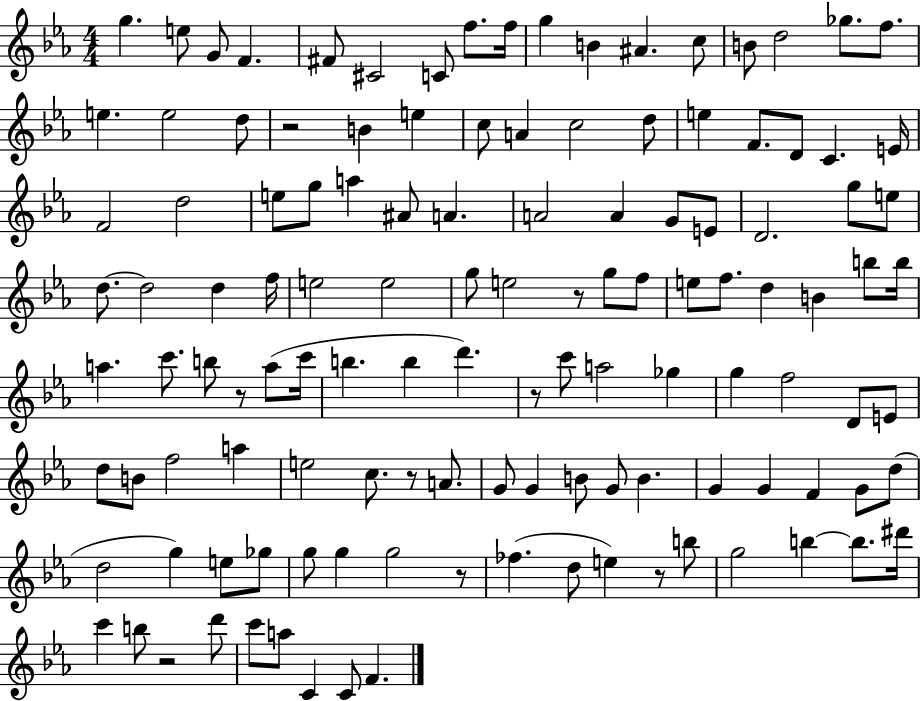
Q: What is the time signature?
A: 4/4